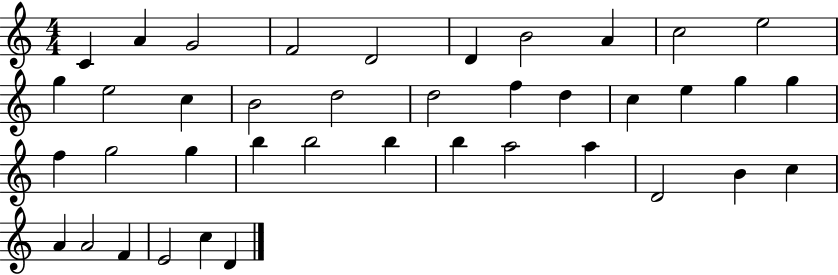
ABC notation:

X:1
T:
M:4/4
L:1/8
K:C
C2 A2 G4 | F4 D4 | D2 B4 A2 | c4 e4 |
g2 e4 c2 | B4 d4 | d4 f2 d2 | c2 e2 g2 g2 |
f2 g4 g2 | b2 b4 b2 | b2 a4 a2 | D4 B2 c2 |
A2 A4 F2 | E4 c2 D2 |]